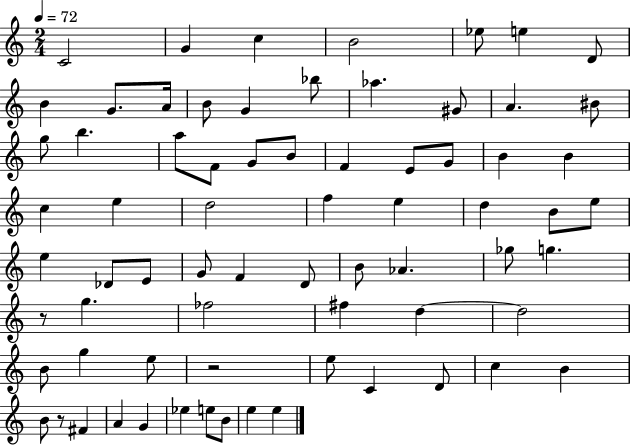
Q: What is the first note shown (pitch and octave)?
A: C4